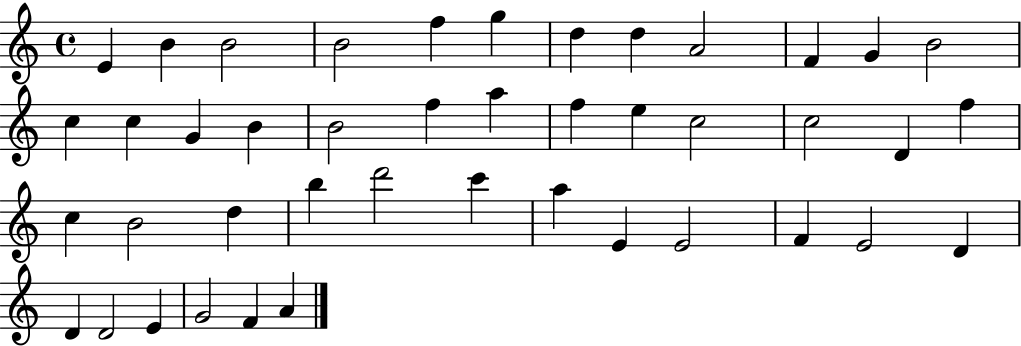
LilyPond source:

{
  \clef treble
  \time 4/4
  \defaultTimeSignature
  \key c \major
  e'4 b'4 b'2 | b'2 f''4 g''4 | d''4 d''4 a'2 | f'4 g'4 b'2 | \break c''4 c''4 g'4 b'4 | b'2 f''4 a''4 | f''4 e''4 c''2 | c''2 d'4 f''4 | \break c''4 b'2 d''4 | b''4 d'''2 c'''4 | a''4 e'4 e'2 | f'4 e'2 d'4 | \break d'4 d'2 e'4 | g'2 f'4 a'4 | \bar "|."
}